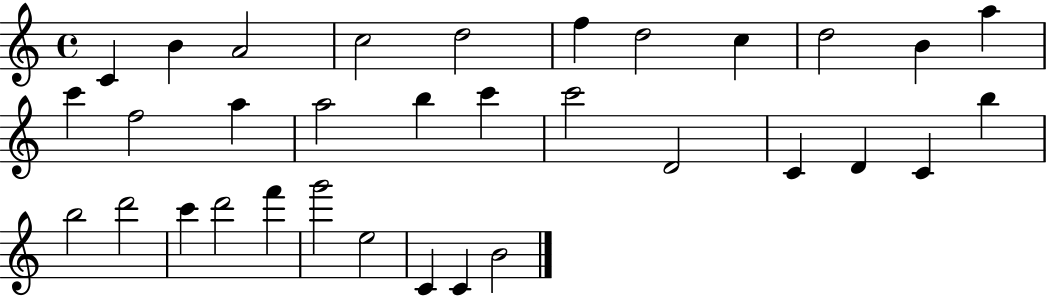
X:1
T:
M:C
L:1/8
K:C
C2 B2 A4 | c4 d4 | f2 d4 c2 | d4 B2 a2 |
c'2 f4 a2 | a4 b2 c'2 | c'4 D4 | C2 D2 C2 b2 |
b4 d'4 | c'2 d'4 f'2 | g'4 e4 | C2 C2 B4 |]